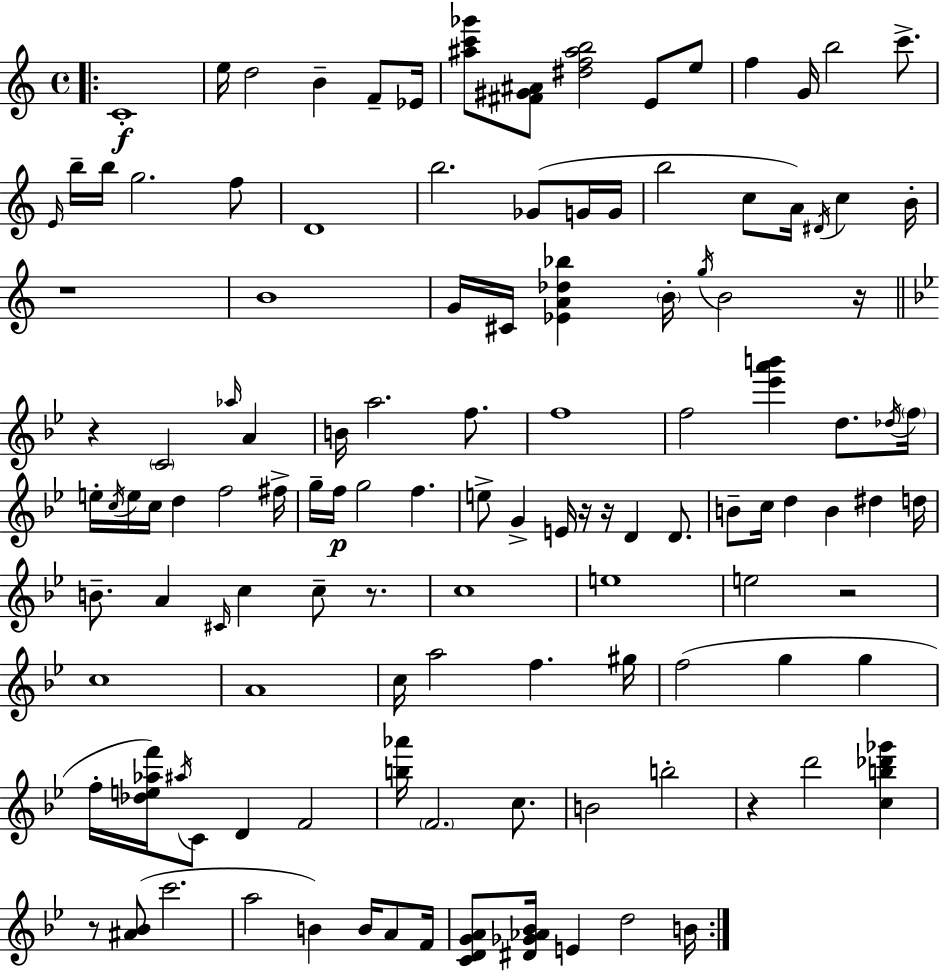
C4/w E5/s D5/h B4/q F4/e Eb4/s [A#5,C6,Gb6]/e [F#4,G#4,A#4]/e [D#5,F5,A#5,B5]/h E4/e E5/e F5/q G4/s B5/h C6/e. {E4/s} B5/s B5/s G5/h. F5/e D4/w B5/h. Gb4/e G4/s G4/s B5/h C5/e A4/s {D#4/s} C5/q B4/s R/w B4/w G4/s C#4/s [Eb4,A4,Db5,Bb5]/q B4/s {G5/s} B4/h R/s R/q C4/h {Ab5/s} A4/q B4/s A5/h. F5/e. F5/w F5/h [Eb6,A6,B6]/q D5/e. {Db5/s} F5/s E5/s {C5/s} E5/s C5/s D5/q F5/h F#5/s G5/s F5/s G5/h F5/q. E5/e G4/q E4/s R/s R/s D4/q D4/e. B4/e C5/s D5/q B4/q D#5/q D5/s B4/e. A4/q {C#4/s} C5/q C5/e R/e. C5/w E5/w E5/h R/h C5/w A4/w C5/s A5/h F5/q. G#5/s F5/h G5/q G5/q F5/s [Db5,E5,Ab5,F6]/s {A#5/s} C4/e D4/q F4/h [B5,Ab6]/s F4/h. C5/e. B4/h B5/h R/q D6/h [C5,B5,Db6,Gb6]/q R/e [A#4,Bb4]/e C6/h. A5/h B4/q B4/s A4/e F4/s [C4,D4,G4,A4]/e [D#4,Gb4,Ab4,Bb4]/s E4/q D5/h B4/s